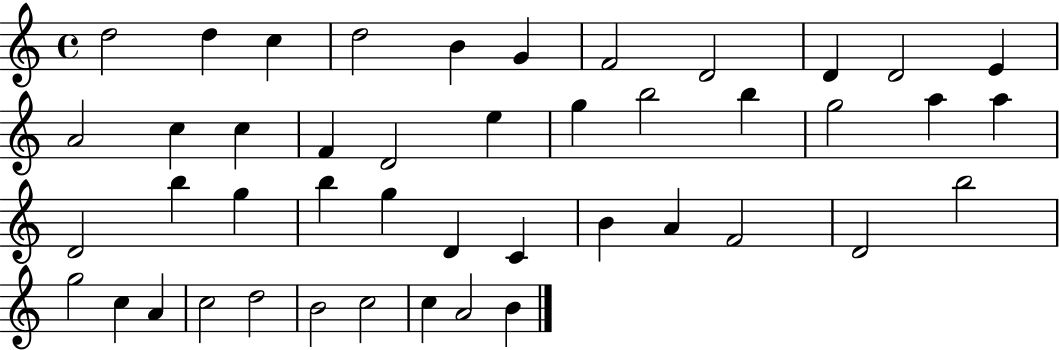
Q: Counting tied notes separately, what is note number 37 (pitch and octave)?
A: C5